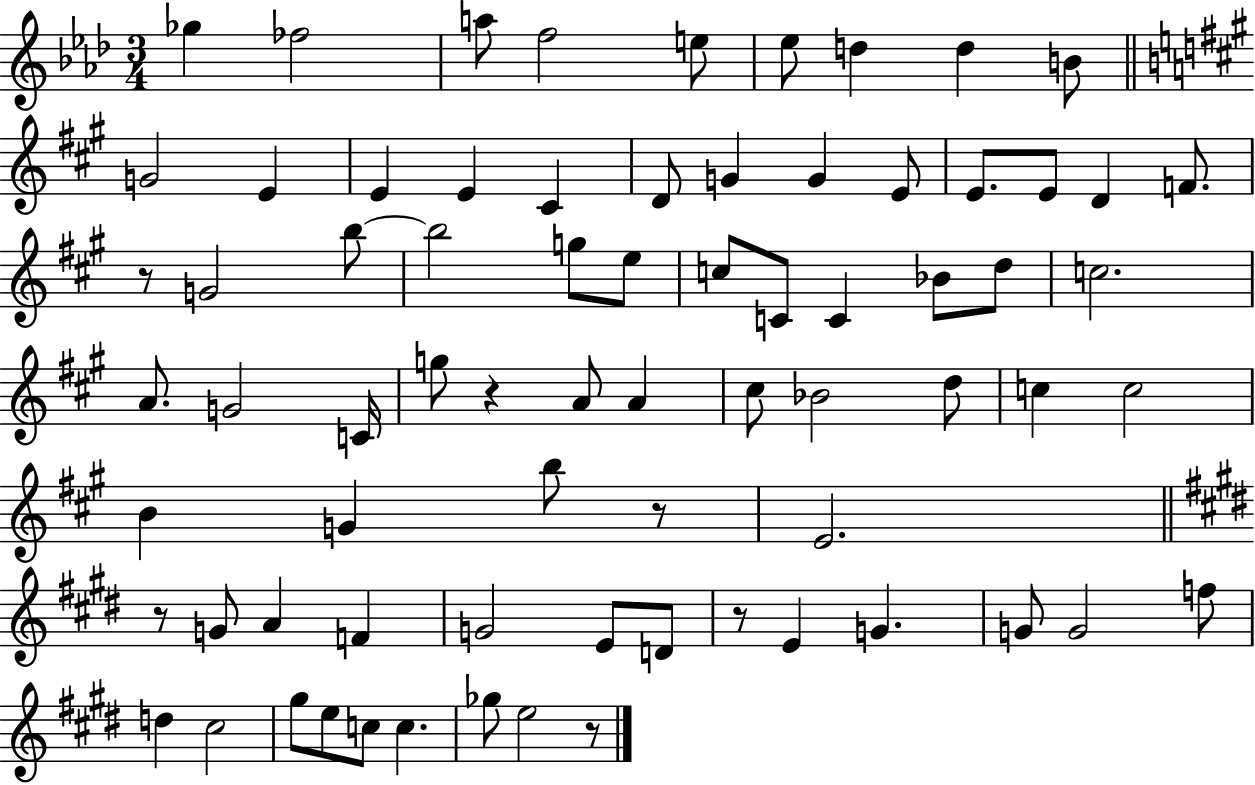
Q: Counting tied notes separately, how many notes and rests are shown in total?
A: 73